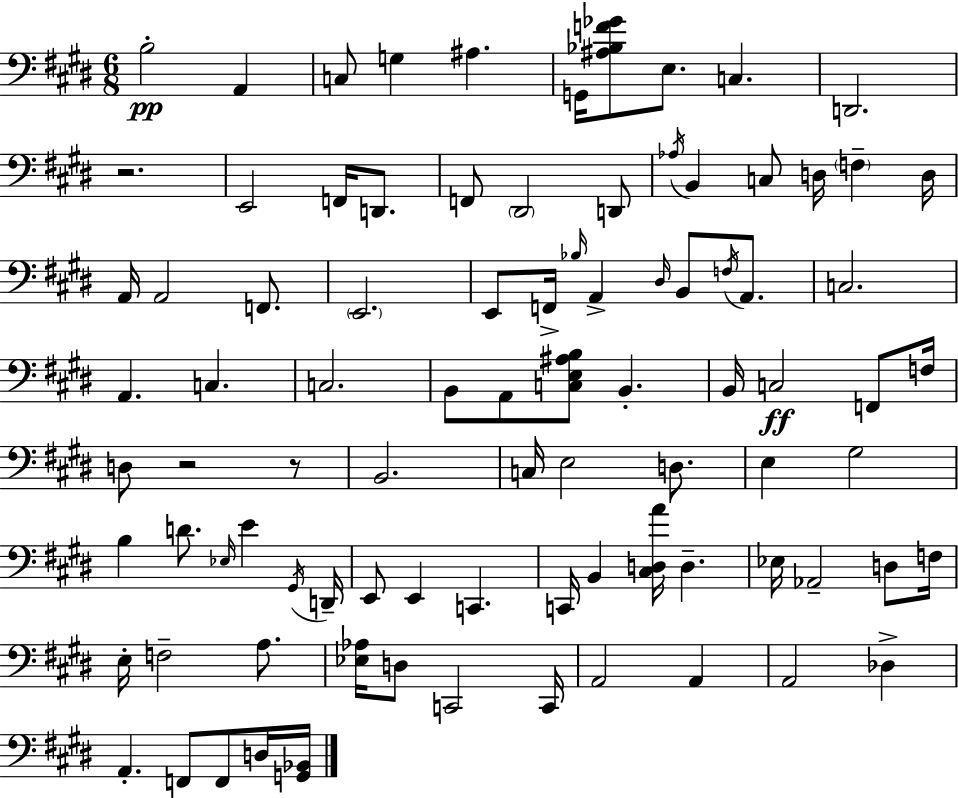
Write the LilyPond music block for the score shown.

{
  \clef bass
  \numericTimeSignature
  \time 6/8
  \key e \major
  b2-.\pp a,4 | c8 g4 ais4. | g,16 <ais bes f' ges'>8 e8. c4. | d,2. | \break r2. | e,2 f,16 d,8. | f,8 \parenthesize dis,2 d,8 | \acciaccatura { aes16 } b,4 c8 d16 \parenthesize f4-- d16 | \break a,16 a,2 f,8. | \parenthesize e,2. | e,8 f,16-> \grace { bes16 } a,4-> \grace { dis16 } b,8 \acciaccatura { f16 } a,8. | c2. | \break a,4. c4. | c2. | b,8 a,8 <c e ais b>8 b,4.-. | b,16 c2\ff f,8 f16 | \break d8 r2 r8 | b,2. | c16 e2 d8. | e4 gis2 | \break b4 d'8. \grace { ees16 } e'4 \acciaccatura { gis,16 } d,16-- | e,8 e,4 c,4. | c,16 b,4 <cis d a'>16 d4.-- | ees16 aes,2-- d8 f16 | \break e16-. f2-- a8. | <ees aes>16 d8 c,2 c,16 | a,2 a,4 | a,2 des4-> | \break a,4.-. f,8 f,8 d16 <g, bes,>16 | \bar "|."
}